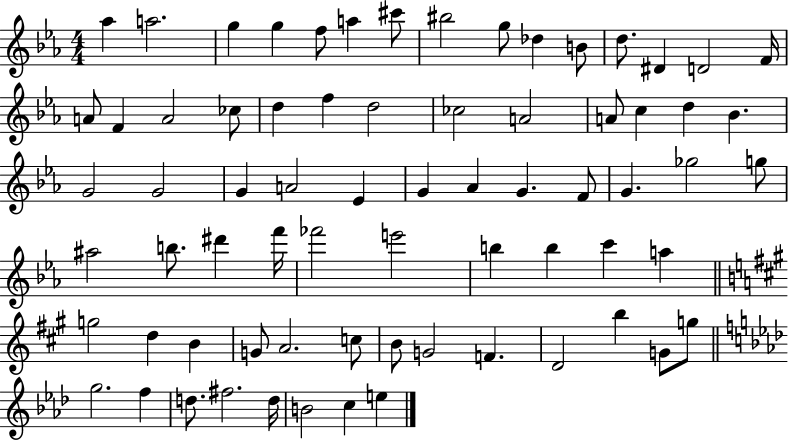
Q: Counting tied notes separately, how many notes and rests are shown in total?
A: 71